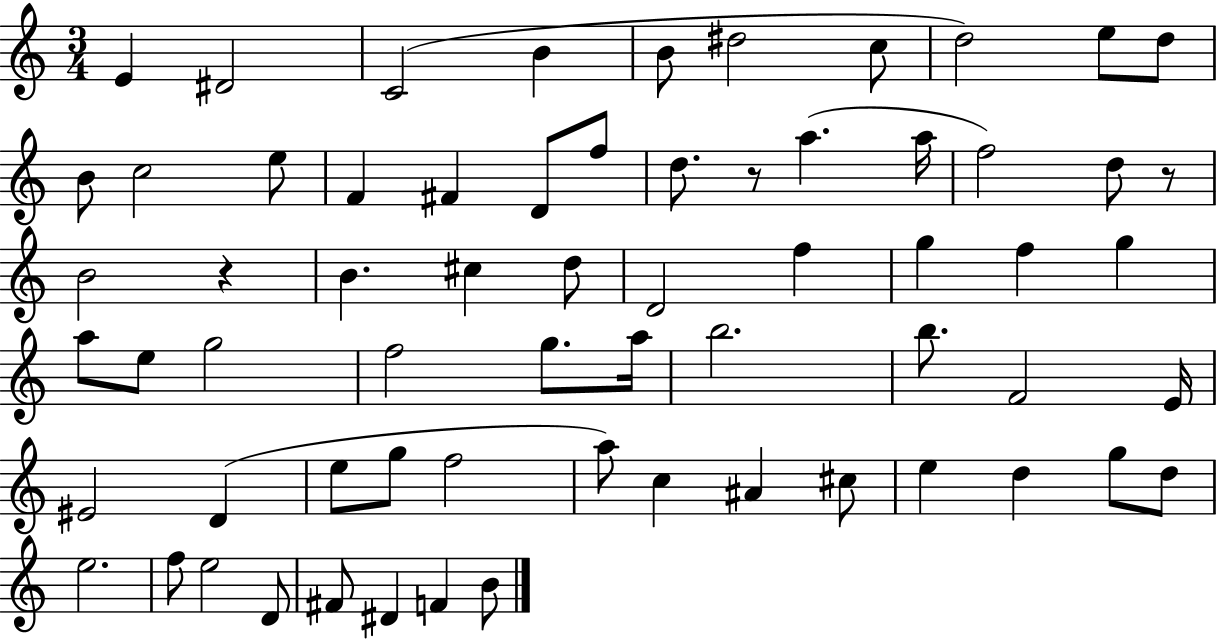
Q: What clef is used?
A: treble